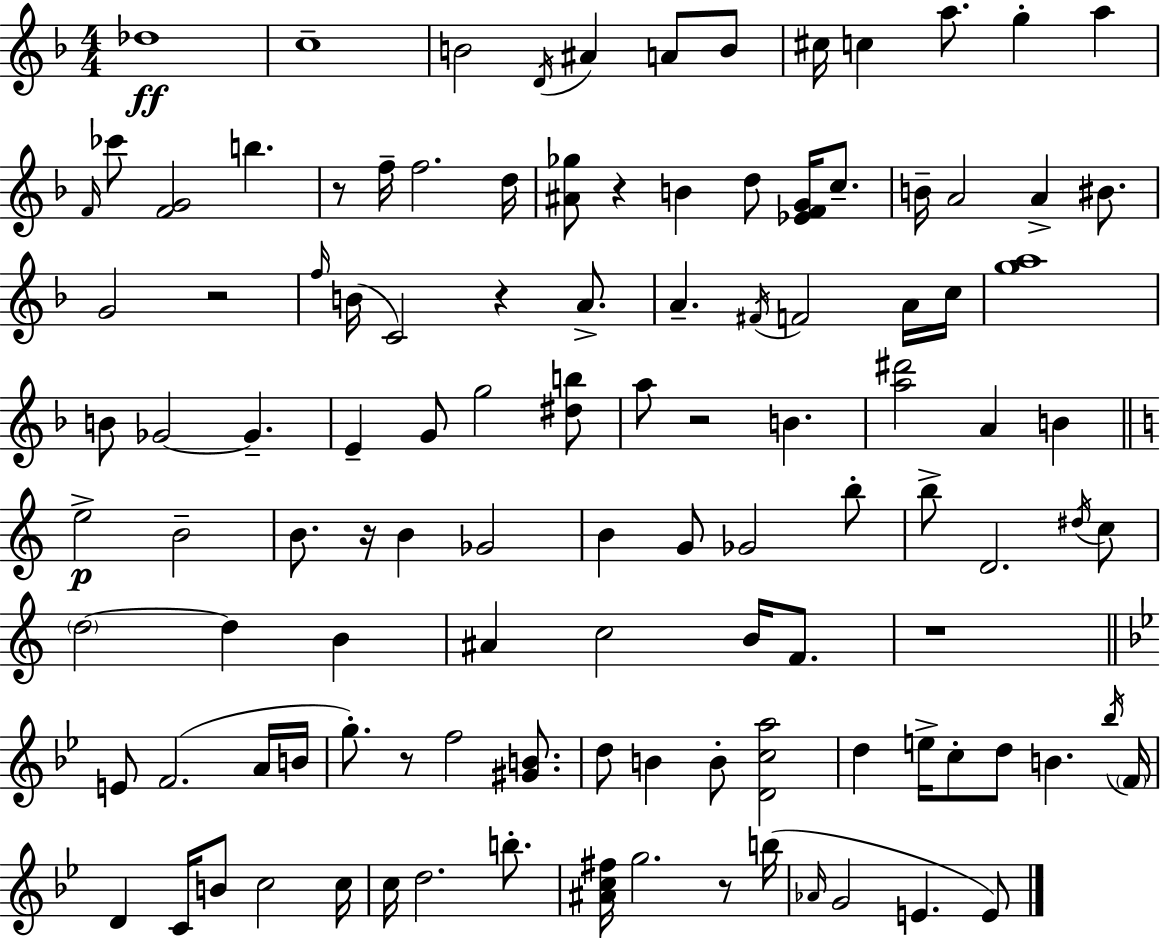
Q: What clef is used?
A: treble